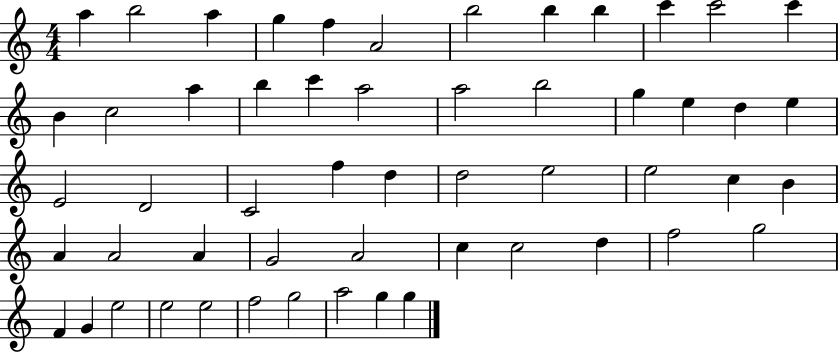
X:1
T:
M:4/4
L:1/8
K:C
a2 b4 a2 | g2 f2 A4 | b4 b2 b2 | c'2 c'4 c'2 |
B2 c4 a2 | b2 c'2 a4 | a4 b4 | g2 e2 d2 e2 |
E4 D4 | C4 f2 d2 | d4 e4 | e4 c2 B2 |
A2 A4 A2 | G4 A4 | c2 c4 d2 | f4 g4 |
F2 G2 e4 | e4 e4 | f4 g4 | a4 g2 g2 |]